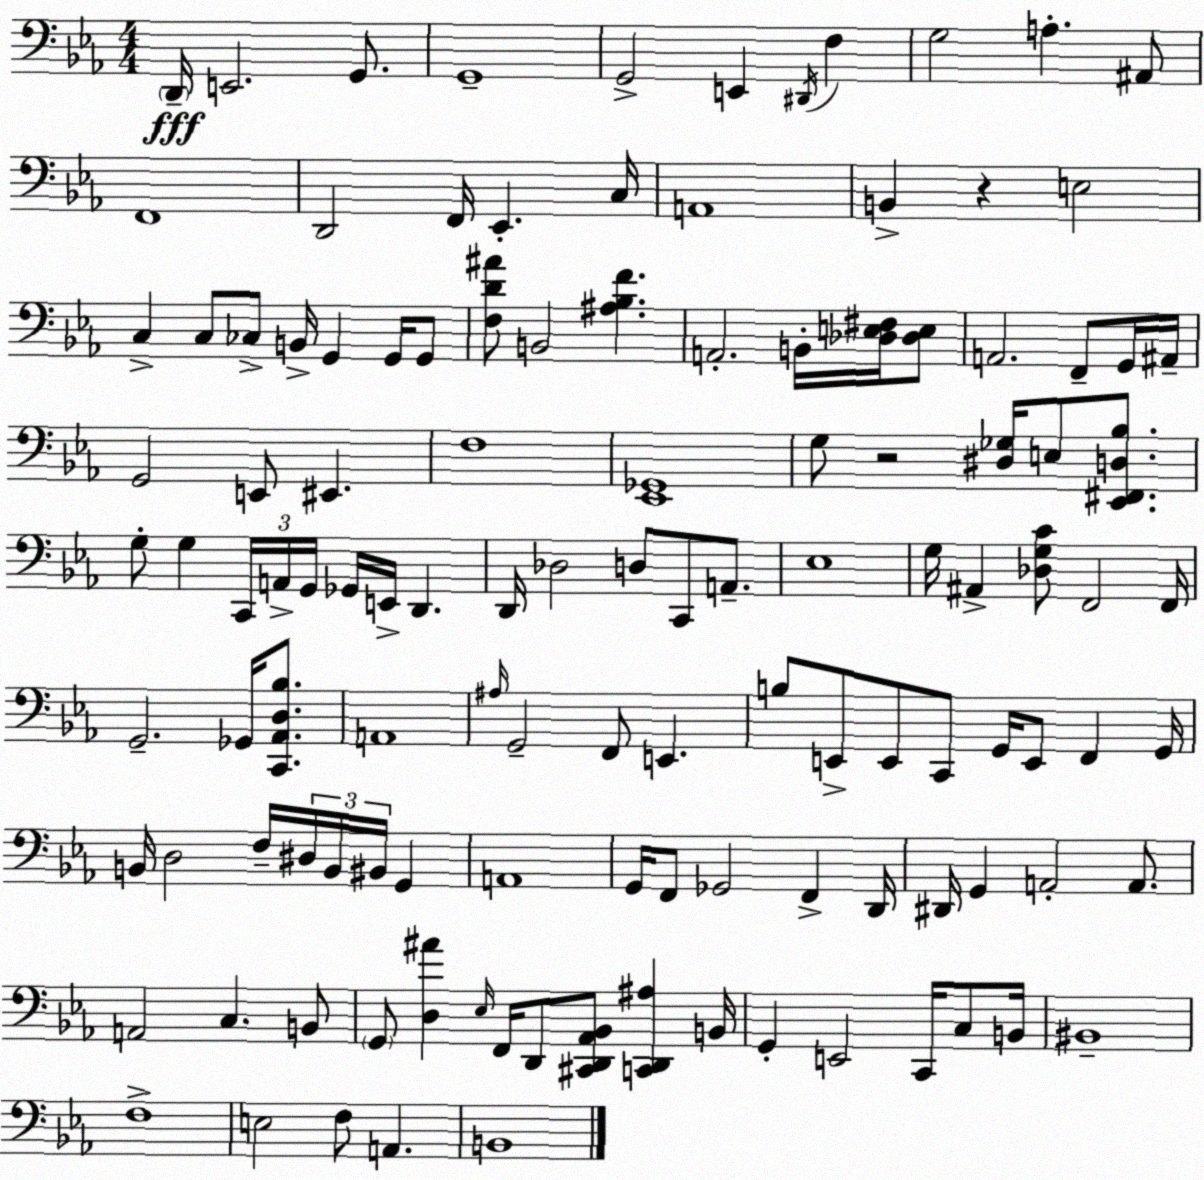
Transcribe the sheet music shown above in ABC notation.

X:1
T:
M:4/4
L:1/8
K:Eb clef=bass
!fff!!tenuto!D,,/2 =E,,6 G,,3/2 | !tenuto!G,,8 | !accent!G,,4 =E,,2 {/^D,,/2} F,2 | G,4 .=A,3 ^A,, |
F,,8 | D,,4 F,,/2 .E,,3 C,/2 | =A,,8 | !accent!=B,,2 z2 =E,4 |
!accent!C,2 C, !accent!_C, !accent!=B,,/2 G,,2 G,,/2 G,, | [F,D^A] =B,,4 [^A,_B,F]3 | .=A,,6 .=B,,/2 [_D,=E,^F,]/2 [_D,=E,] | =A,,6 !tenuto!F,, G,,/2 !tenuto!^A,,/2 |
G,,4 =E,, ^E,,3 | F,8 | [E,,_G,,]8 | G, z4 [^D,_G,]/2 =E, [_E,,^F,,=D,B,]3/2 |
.G, G,2 (3C,,/2 !accent!=A,,/2 G,,/2 _G,,/2 !accent!=E,,/2 D,,3 | D,,/2 _D,4 =D, C,, !tenuto!=A,,3/2 | E,8 | G,/2 !accent!^A,,2 [_D,G,C] F,,4 F,,/2 |
!tenuto!G,,6 _G,,/2 [C,,A,,D,B,]3/2 | =A,,8 | {^A,/2} !tenuto!G,,4 F,, =E,,3 | =B, !accent!=E,, =E,, C,, G,,/2 =E,, F,,2 G,,/2 |
=B,,/2 D,4 !tenuto!F,/2 (3^D,/2 =B,,/2 ^B,,/2 G,,2 | =A,,8 | G,,/2 F,, _G,,4 !accent!F,,2 D,,/2 | ^D,,/2 G,,2 .=A,,4 =A,,3/2 |
=A,,4 C,3 =B,, | G,, [D,^A]2 {E,/2} F,,/2 D,, [^C,,D,,_A,,B,,] [=C,,D,,^A,]2 =B,,/2 | .G,,2 =E,,4 C,,/2 C, =B,,/2 | !tenuto!^B,,8 |
!accent!F,8 | =E,4 F, =A,,3 | =B,,8 |]